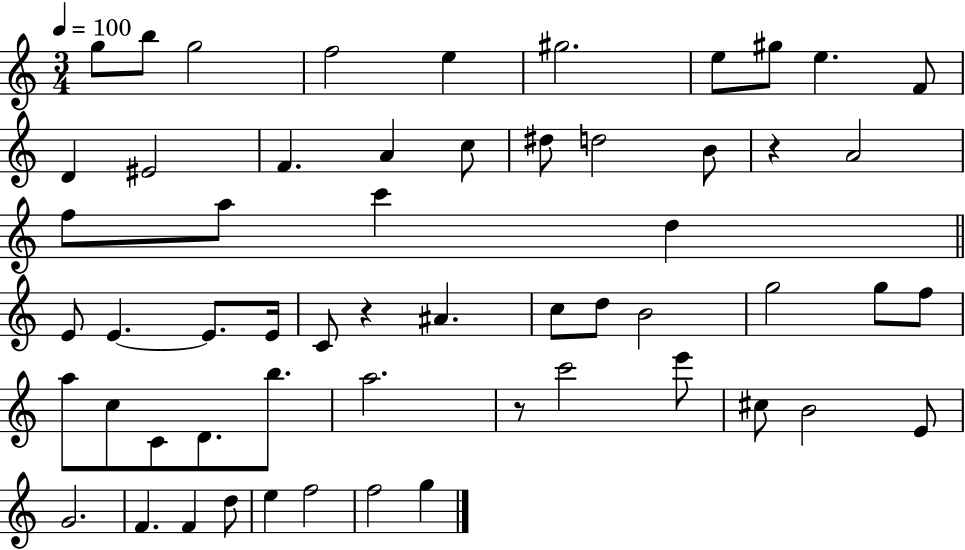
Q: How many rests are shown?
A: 3